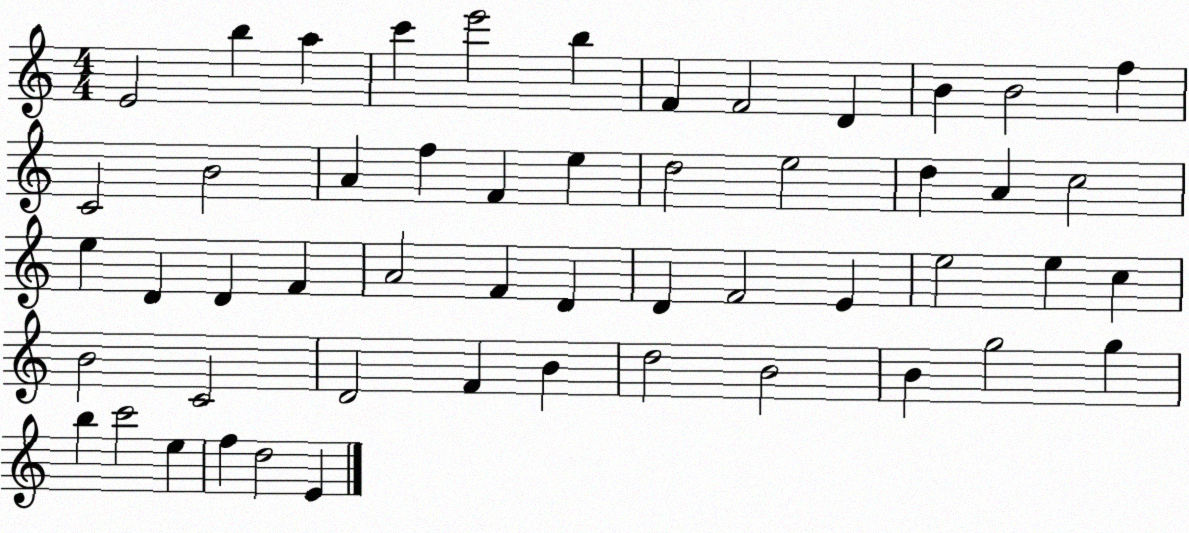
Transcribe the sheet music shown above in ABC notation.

X:1
T:
M:4/4
L:1/8
K:C
E4 b2 a2 | c'2 e'4 b2 | F2 F4 D2 | B2 B4 f2 |
C4 B4 | A2 f2 F2 e2 | d4 e4 | d2 A2 c4 |
e2 D2 D2 F2 | A4 F2 D2 | D2 F4 E2 | e4 e2 c2 |
B4 C4 | D4 F2 B2 | d4 B4 | B2 g4 g2 |
b2 c'4 e2 | f2 d4 E2 |]